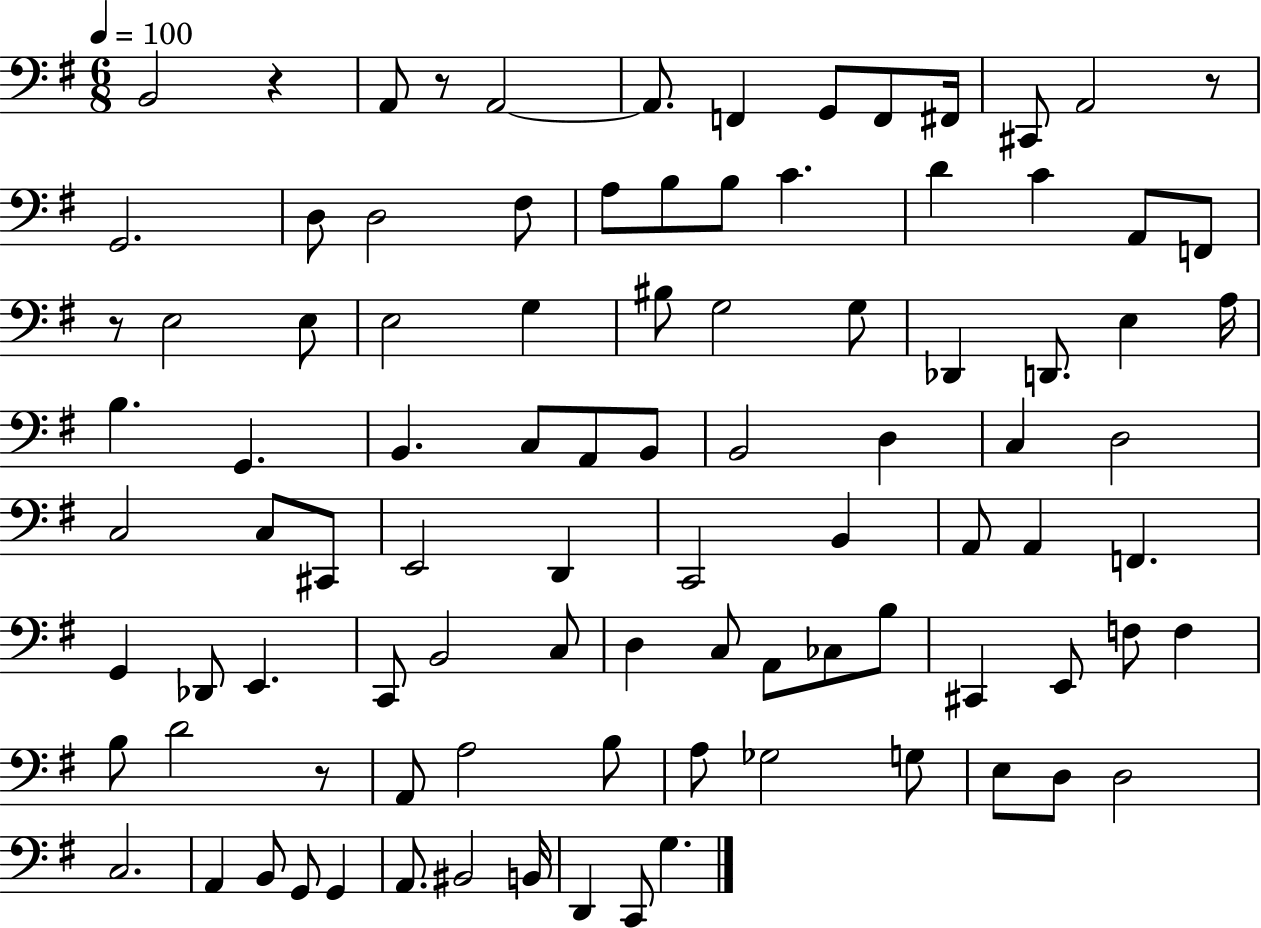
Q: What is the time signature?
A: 6/8